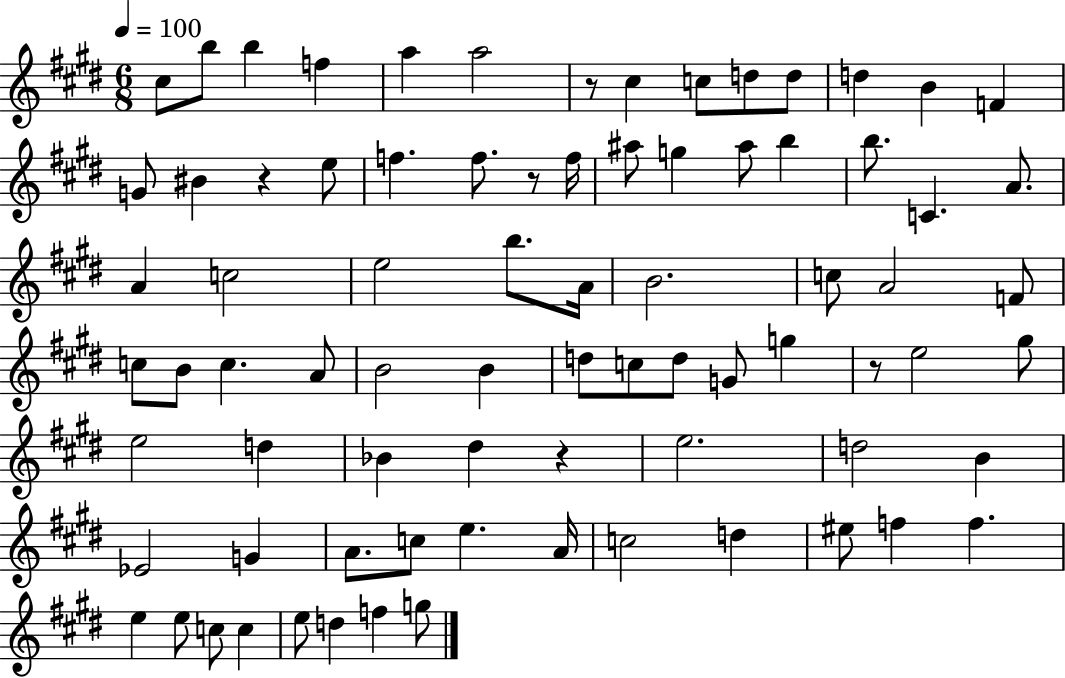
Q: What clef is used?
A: treble